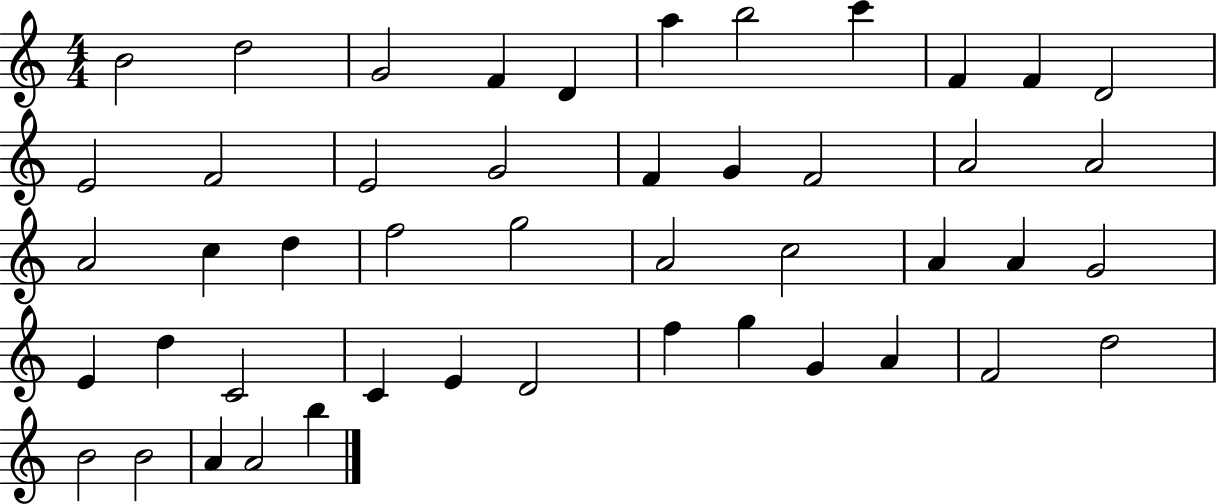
B4/h D5/h G4/h F4/q D4/q A5/q B5/h C6/q F4/q F4/q D4/h E4/h F4/h E4/h G4/h F4/q G4/q F4/h A4/h A4/h A4/h C5/q D5/q F5/h G5/h A4/h C5/h A4/q A4/q G4/h E4/q D5/q C4/h C4/q E4/q D4/h F5/q G5/q G4/q A4/q F4/h D5/h B4/h B4/h A4/q A4/h B5/q